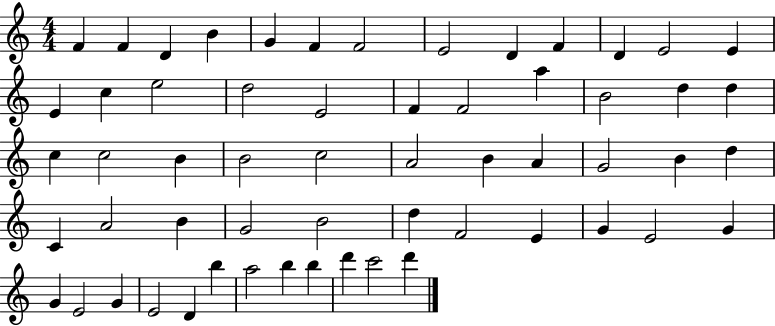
F4/q F4/q D4/q B4/q G4/q F4/q F4/h E4/h D4/q F4/q D4/q E4/h E4/q E4/q C5/q E5/h D5/h E4/h F4/q F4/h A5/q B4/h D5/q D5/q C5/q C5/h B4/q B4/h C5/h A4/h B4/q A4/q G4/h B4/q D5/q C4/q A4/h B4/q G4/h B4/h D5/q F4/h E4/q G4/q E4/h G4/q G4/q E4/h G4/q E4/h D4/q B5/q A5/h B5/q B5/q D6/q C6/h D6/q